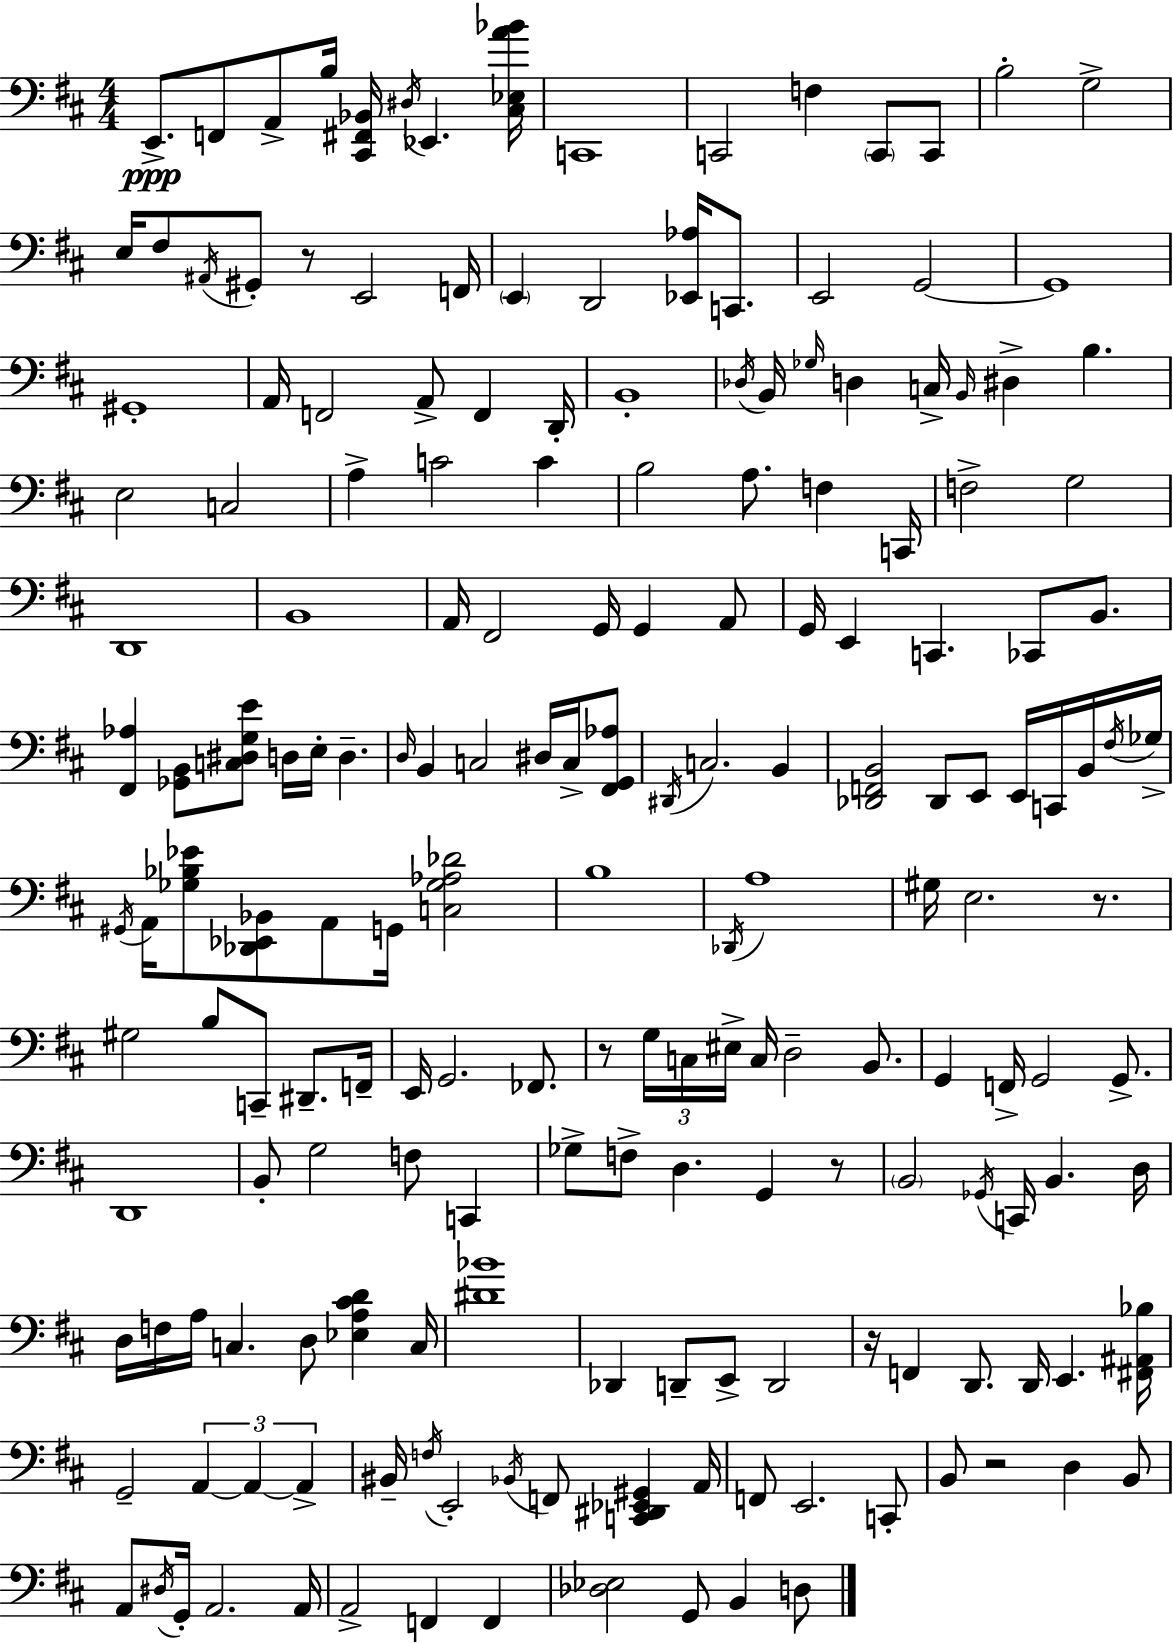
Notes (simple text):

E2/e. F2/e A2/e B3/s [C#2,F#2,Bb2]/s {D#3/s} Eb2/q. [C#3,Eb3,A4,Bb4]/s C2/w C2/h F3/q C2/e C2/e B3/h G3/h E3/s F#3/e {A#2/s} G#2/e R/e E2/h F2/s E2/q D2/h [Eb2,Ab3]/s C2/e. E2/h G2/h G2/w G#2/w A2/s F2/h A2/e F2/q D2/s B2/w {Db3/s} B2/s {Gb3/s} D3/q C3/s {B2/s} D#3/q B3/q. E3/h C3/h A3/q C4/h C4/q B3/h A3/e. F3/q C2/s F3/h G3/h D2/w B2/w A2/s F#2/h G2/s G2/q A2/e G2/s E2/q C2/q. Cb2/e B2/e. [F#2,Ab3]/q [Gb2,B2]/e [C3,D#3,G3,E4]/e D3/s E3/s D3/q. {D3/s} B2/q C3/h D#3/s C3/s [F#2,G2,Ab3]/e {D#2/s} C3/h. B2/q [Db2,F2,B2]/h Db2/e E2/e E2/s C2/s B2/s {F#3/s} Gb3/s {G#2/s} A2/s [Gb3,Bb3,Eb4]/e [Db2,Eb2,Bb2]/e A2/e G2/s [C3,Gb3,Ab3,Db4]/h B3/w {Db2/s} A3/w G#3/s E3/h. R/e. G#3/h B3/e C2/e D#2/e. F2/s E2/s G2/h. Fb2/e. R/e 3(G3/s C3/s E#3/s) C3/s D3/h B2/e. G2/q F2/s G2/h G2/e. D2/w B2/e G3/h F3/e C2/q Gb3/e F3/e D3/q. G2/q R/e B2/h {Gb2/s} C2/s B2/q. D3/s D3/s F3/s A3/s C3/q. D3/e [Eb3,A3,C#4,D4]/q C3/s [D#4,Bb4]/w Db2/q D2/e E2/e D2/h R/s F2/q D2/e. D2/s E2/q. [F#2,A#2,Bb3]/s G2/h 3(A2/q A2/q A2/q) B#2/s {F3/s} E2/h {Bb2/s} F2/e [C2,D#2,Eb2,G#2]/q A2/s F2/e E2/h. C2/e B2/e R/h D3/q B2/e A2/e {D#3/s} G2/s A2/h. A2/s A2/h F2/q F2/q [Db3,Eb3]/h G2/e B2/q D3/e